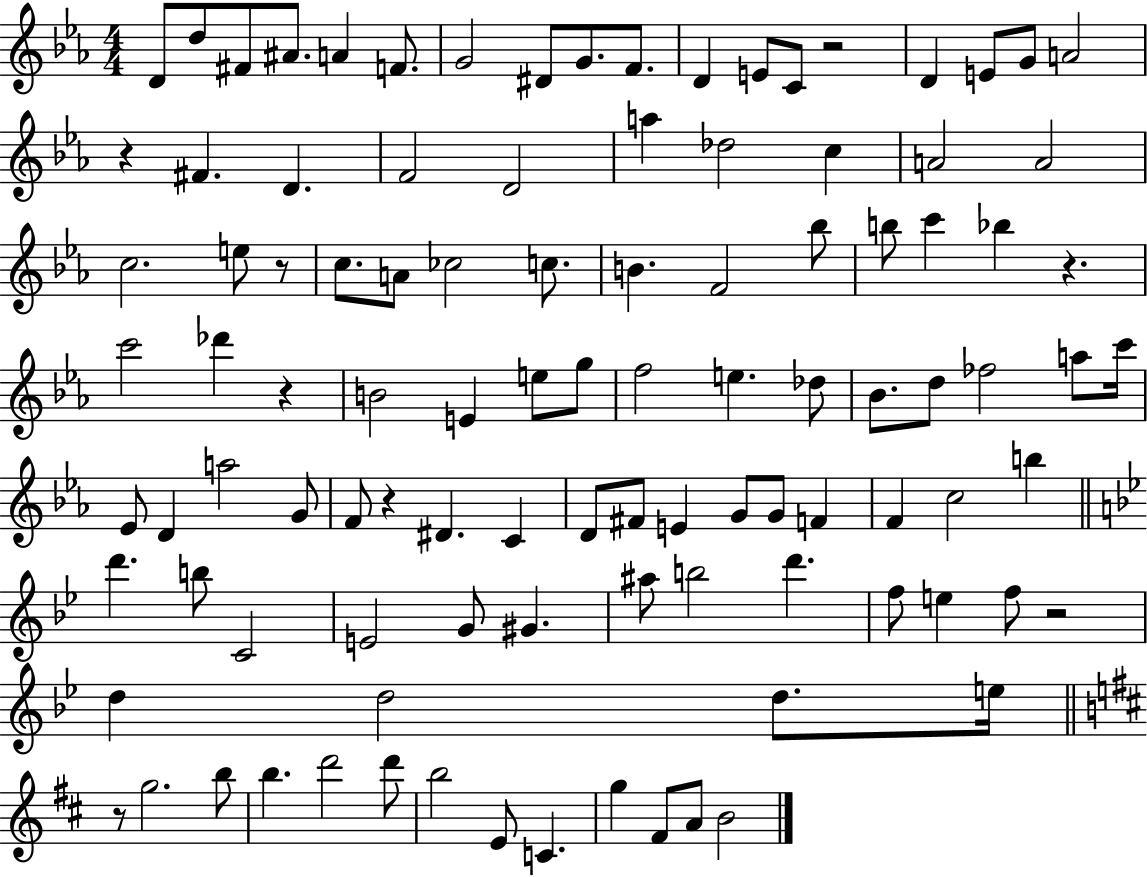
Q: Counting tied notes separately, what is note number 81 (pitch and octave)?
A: D5